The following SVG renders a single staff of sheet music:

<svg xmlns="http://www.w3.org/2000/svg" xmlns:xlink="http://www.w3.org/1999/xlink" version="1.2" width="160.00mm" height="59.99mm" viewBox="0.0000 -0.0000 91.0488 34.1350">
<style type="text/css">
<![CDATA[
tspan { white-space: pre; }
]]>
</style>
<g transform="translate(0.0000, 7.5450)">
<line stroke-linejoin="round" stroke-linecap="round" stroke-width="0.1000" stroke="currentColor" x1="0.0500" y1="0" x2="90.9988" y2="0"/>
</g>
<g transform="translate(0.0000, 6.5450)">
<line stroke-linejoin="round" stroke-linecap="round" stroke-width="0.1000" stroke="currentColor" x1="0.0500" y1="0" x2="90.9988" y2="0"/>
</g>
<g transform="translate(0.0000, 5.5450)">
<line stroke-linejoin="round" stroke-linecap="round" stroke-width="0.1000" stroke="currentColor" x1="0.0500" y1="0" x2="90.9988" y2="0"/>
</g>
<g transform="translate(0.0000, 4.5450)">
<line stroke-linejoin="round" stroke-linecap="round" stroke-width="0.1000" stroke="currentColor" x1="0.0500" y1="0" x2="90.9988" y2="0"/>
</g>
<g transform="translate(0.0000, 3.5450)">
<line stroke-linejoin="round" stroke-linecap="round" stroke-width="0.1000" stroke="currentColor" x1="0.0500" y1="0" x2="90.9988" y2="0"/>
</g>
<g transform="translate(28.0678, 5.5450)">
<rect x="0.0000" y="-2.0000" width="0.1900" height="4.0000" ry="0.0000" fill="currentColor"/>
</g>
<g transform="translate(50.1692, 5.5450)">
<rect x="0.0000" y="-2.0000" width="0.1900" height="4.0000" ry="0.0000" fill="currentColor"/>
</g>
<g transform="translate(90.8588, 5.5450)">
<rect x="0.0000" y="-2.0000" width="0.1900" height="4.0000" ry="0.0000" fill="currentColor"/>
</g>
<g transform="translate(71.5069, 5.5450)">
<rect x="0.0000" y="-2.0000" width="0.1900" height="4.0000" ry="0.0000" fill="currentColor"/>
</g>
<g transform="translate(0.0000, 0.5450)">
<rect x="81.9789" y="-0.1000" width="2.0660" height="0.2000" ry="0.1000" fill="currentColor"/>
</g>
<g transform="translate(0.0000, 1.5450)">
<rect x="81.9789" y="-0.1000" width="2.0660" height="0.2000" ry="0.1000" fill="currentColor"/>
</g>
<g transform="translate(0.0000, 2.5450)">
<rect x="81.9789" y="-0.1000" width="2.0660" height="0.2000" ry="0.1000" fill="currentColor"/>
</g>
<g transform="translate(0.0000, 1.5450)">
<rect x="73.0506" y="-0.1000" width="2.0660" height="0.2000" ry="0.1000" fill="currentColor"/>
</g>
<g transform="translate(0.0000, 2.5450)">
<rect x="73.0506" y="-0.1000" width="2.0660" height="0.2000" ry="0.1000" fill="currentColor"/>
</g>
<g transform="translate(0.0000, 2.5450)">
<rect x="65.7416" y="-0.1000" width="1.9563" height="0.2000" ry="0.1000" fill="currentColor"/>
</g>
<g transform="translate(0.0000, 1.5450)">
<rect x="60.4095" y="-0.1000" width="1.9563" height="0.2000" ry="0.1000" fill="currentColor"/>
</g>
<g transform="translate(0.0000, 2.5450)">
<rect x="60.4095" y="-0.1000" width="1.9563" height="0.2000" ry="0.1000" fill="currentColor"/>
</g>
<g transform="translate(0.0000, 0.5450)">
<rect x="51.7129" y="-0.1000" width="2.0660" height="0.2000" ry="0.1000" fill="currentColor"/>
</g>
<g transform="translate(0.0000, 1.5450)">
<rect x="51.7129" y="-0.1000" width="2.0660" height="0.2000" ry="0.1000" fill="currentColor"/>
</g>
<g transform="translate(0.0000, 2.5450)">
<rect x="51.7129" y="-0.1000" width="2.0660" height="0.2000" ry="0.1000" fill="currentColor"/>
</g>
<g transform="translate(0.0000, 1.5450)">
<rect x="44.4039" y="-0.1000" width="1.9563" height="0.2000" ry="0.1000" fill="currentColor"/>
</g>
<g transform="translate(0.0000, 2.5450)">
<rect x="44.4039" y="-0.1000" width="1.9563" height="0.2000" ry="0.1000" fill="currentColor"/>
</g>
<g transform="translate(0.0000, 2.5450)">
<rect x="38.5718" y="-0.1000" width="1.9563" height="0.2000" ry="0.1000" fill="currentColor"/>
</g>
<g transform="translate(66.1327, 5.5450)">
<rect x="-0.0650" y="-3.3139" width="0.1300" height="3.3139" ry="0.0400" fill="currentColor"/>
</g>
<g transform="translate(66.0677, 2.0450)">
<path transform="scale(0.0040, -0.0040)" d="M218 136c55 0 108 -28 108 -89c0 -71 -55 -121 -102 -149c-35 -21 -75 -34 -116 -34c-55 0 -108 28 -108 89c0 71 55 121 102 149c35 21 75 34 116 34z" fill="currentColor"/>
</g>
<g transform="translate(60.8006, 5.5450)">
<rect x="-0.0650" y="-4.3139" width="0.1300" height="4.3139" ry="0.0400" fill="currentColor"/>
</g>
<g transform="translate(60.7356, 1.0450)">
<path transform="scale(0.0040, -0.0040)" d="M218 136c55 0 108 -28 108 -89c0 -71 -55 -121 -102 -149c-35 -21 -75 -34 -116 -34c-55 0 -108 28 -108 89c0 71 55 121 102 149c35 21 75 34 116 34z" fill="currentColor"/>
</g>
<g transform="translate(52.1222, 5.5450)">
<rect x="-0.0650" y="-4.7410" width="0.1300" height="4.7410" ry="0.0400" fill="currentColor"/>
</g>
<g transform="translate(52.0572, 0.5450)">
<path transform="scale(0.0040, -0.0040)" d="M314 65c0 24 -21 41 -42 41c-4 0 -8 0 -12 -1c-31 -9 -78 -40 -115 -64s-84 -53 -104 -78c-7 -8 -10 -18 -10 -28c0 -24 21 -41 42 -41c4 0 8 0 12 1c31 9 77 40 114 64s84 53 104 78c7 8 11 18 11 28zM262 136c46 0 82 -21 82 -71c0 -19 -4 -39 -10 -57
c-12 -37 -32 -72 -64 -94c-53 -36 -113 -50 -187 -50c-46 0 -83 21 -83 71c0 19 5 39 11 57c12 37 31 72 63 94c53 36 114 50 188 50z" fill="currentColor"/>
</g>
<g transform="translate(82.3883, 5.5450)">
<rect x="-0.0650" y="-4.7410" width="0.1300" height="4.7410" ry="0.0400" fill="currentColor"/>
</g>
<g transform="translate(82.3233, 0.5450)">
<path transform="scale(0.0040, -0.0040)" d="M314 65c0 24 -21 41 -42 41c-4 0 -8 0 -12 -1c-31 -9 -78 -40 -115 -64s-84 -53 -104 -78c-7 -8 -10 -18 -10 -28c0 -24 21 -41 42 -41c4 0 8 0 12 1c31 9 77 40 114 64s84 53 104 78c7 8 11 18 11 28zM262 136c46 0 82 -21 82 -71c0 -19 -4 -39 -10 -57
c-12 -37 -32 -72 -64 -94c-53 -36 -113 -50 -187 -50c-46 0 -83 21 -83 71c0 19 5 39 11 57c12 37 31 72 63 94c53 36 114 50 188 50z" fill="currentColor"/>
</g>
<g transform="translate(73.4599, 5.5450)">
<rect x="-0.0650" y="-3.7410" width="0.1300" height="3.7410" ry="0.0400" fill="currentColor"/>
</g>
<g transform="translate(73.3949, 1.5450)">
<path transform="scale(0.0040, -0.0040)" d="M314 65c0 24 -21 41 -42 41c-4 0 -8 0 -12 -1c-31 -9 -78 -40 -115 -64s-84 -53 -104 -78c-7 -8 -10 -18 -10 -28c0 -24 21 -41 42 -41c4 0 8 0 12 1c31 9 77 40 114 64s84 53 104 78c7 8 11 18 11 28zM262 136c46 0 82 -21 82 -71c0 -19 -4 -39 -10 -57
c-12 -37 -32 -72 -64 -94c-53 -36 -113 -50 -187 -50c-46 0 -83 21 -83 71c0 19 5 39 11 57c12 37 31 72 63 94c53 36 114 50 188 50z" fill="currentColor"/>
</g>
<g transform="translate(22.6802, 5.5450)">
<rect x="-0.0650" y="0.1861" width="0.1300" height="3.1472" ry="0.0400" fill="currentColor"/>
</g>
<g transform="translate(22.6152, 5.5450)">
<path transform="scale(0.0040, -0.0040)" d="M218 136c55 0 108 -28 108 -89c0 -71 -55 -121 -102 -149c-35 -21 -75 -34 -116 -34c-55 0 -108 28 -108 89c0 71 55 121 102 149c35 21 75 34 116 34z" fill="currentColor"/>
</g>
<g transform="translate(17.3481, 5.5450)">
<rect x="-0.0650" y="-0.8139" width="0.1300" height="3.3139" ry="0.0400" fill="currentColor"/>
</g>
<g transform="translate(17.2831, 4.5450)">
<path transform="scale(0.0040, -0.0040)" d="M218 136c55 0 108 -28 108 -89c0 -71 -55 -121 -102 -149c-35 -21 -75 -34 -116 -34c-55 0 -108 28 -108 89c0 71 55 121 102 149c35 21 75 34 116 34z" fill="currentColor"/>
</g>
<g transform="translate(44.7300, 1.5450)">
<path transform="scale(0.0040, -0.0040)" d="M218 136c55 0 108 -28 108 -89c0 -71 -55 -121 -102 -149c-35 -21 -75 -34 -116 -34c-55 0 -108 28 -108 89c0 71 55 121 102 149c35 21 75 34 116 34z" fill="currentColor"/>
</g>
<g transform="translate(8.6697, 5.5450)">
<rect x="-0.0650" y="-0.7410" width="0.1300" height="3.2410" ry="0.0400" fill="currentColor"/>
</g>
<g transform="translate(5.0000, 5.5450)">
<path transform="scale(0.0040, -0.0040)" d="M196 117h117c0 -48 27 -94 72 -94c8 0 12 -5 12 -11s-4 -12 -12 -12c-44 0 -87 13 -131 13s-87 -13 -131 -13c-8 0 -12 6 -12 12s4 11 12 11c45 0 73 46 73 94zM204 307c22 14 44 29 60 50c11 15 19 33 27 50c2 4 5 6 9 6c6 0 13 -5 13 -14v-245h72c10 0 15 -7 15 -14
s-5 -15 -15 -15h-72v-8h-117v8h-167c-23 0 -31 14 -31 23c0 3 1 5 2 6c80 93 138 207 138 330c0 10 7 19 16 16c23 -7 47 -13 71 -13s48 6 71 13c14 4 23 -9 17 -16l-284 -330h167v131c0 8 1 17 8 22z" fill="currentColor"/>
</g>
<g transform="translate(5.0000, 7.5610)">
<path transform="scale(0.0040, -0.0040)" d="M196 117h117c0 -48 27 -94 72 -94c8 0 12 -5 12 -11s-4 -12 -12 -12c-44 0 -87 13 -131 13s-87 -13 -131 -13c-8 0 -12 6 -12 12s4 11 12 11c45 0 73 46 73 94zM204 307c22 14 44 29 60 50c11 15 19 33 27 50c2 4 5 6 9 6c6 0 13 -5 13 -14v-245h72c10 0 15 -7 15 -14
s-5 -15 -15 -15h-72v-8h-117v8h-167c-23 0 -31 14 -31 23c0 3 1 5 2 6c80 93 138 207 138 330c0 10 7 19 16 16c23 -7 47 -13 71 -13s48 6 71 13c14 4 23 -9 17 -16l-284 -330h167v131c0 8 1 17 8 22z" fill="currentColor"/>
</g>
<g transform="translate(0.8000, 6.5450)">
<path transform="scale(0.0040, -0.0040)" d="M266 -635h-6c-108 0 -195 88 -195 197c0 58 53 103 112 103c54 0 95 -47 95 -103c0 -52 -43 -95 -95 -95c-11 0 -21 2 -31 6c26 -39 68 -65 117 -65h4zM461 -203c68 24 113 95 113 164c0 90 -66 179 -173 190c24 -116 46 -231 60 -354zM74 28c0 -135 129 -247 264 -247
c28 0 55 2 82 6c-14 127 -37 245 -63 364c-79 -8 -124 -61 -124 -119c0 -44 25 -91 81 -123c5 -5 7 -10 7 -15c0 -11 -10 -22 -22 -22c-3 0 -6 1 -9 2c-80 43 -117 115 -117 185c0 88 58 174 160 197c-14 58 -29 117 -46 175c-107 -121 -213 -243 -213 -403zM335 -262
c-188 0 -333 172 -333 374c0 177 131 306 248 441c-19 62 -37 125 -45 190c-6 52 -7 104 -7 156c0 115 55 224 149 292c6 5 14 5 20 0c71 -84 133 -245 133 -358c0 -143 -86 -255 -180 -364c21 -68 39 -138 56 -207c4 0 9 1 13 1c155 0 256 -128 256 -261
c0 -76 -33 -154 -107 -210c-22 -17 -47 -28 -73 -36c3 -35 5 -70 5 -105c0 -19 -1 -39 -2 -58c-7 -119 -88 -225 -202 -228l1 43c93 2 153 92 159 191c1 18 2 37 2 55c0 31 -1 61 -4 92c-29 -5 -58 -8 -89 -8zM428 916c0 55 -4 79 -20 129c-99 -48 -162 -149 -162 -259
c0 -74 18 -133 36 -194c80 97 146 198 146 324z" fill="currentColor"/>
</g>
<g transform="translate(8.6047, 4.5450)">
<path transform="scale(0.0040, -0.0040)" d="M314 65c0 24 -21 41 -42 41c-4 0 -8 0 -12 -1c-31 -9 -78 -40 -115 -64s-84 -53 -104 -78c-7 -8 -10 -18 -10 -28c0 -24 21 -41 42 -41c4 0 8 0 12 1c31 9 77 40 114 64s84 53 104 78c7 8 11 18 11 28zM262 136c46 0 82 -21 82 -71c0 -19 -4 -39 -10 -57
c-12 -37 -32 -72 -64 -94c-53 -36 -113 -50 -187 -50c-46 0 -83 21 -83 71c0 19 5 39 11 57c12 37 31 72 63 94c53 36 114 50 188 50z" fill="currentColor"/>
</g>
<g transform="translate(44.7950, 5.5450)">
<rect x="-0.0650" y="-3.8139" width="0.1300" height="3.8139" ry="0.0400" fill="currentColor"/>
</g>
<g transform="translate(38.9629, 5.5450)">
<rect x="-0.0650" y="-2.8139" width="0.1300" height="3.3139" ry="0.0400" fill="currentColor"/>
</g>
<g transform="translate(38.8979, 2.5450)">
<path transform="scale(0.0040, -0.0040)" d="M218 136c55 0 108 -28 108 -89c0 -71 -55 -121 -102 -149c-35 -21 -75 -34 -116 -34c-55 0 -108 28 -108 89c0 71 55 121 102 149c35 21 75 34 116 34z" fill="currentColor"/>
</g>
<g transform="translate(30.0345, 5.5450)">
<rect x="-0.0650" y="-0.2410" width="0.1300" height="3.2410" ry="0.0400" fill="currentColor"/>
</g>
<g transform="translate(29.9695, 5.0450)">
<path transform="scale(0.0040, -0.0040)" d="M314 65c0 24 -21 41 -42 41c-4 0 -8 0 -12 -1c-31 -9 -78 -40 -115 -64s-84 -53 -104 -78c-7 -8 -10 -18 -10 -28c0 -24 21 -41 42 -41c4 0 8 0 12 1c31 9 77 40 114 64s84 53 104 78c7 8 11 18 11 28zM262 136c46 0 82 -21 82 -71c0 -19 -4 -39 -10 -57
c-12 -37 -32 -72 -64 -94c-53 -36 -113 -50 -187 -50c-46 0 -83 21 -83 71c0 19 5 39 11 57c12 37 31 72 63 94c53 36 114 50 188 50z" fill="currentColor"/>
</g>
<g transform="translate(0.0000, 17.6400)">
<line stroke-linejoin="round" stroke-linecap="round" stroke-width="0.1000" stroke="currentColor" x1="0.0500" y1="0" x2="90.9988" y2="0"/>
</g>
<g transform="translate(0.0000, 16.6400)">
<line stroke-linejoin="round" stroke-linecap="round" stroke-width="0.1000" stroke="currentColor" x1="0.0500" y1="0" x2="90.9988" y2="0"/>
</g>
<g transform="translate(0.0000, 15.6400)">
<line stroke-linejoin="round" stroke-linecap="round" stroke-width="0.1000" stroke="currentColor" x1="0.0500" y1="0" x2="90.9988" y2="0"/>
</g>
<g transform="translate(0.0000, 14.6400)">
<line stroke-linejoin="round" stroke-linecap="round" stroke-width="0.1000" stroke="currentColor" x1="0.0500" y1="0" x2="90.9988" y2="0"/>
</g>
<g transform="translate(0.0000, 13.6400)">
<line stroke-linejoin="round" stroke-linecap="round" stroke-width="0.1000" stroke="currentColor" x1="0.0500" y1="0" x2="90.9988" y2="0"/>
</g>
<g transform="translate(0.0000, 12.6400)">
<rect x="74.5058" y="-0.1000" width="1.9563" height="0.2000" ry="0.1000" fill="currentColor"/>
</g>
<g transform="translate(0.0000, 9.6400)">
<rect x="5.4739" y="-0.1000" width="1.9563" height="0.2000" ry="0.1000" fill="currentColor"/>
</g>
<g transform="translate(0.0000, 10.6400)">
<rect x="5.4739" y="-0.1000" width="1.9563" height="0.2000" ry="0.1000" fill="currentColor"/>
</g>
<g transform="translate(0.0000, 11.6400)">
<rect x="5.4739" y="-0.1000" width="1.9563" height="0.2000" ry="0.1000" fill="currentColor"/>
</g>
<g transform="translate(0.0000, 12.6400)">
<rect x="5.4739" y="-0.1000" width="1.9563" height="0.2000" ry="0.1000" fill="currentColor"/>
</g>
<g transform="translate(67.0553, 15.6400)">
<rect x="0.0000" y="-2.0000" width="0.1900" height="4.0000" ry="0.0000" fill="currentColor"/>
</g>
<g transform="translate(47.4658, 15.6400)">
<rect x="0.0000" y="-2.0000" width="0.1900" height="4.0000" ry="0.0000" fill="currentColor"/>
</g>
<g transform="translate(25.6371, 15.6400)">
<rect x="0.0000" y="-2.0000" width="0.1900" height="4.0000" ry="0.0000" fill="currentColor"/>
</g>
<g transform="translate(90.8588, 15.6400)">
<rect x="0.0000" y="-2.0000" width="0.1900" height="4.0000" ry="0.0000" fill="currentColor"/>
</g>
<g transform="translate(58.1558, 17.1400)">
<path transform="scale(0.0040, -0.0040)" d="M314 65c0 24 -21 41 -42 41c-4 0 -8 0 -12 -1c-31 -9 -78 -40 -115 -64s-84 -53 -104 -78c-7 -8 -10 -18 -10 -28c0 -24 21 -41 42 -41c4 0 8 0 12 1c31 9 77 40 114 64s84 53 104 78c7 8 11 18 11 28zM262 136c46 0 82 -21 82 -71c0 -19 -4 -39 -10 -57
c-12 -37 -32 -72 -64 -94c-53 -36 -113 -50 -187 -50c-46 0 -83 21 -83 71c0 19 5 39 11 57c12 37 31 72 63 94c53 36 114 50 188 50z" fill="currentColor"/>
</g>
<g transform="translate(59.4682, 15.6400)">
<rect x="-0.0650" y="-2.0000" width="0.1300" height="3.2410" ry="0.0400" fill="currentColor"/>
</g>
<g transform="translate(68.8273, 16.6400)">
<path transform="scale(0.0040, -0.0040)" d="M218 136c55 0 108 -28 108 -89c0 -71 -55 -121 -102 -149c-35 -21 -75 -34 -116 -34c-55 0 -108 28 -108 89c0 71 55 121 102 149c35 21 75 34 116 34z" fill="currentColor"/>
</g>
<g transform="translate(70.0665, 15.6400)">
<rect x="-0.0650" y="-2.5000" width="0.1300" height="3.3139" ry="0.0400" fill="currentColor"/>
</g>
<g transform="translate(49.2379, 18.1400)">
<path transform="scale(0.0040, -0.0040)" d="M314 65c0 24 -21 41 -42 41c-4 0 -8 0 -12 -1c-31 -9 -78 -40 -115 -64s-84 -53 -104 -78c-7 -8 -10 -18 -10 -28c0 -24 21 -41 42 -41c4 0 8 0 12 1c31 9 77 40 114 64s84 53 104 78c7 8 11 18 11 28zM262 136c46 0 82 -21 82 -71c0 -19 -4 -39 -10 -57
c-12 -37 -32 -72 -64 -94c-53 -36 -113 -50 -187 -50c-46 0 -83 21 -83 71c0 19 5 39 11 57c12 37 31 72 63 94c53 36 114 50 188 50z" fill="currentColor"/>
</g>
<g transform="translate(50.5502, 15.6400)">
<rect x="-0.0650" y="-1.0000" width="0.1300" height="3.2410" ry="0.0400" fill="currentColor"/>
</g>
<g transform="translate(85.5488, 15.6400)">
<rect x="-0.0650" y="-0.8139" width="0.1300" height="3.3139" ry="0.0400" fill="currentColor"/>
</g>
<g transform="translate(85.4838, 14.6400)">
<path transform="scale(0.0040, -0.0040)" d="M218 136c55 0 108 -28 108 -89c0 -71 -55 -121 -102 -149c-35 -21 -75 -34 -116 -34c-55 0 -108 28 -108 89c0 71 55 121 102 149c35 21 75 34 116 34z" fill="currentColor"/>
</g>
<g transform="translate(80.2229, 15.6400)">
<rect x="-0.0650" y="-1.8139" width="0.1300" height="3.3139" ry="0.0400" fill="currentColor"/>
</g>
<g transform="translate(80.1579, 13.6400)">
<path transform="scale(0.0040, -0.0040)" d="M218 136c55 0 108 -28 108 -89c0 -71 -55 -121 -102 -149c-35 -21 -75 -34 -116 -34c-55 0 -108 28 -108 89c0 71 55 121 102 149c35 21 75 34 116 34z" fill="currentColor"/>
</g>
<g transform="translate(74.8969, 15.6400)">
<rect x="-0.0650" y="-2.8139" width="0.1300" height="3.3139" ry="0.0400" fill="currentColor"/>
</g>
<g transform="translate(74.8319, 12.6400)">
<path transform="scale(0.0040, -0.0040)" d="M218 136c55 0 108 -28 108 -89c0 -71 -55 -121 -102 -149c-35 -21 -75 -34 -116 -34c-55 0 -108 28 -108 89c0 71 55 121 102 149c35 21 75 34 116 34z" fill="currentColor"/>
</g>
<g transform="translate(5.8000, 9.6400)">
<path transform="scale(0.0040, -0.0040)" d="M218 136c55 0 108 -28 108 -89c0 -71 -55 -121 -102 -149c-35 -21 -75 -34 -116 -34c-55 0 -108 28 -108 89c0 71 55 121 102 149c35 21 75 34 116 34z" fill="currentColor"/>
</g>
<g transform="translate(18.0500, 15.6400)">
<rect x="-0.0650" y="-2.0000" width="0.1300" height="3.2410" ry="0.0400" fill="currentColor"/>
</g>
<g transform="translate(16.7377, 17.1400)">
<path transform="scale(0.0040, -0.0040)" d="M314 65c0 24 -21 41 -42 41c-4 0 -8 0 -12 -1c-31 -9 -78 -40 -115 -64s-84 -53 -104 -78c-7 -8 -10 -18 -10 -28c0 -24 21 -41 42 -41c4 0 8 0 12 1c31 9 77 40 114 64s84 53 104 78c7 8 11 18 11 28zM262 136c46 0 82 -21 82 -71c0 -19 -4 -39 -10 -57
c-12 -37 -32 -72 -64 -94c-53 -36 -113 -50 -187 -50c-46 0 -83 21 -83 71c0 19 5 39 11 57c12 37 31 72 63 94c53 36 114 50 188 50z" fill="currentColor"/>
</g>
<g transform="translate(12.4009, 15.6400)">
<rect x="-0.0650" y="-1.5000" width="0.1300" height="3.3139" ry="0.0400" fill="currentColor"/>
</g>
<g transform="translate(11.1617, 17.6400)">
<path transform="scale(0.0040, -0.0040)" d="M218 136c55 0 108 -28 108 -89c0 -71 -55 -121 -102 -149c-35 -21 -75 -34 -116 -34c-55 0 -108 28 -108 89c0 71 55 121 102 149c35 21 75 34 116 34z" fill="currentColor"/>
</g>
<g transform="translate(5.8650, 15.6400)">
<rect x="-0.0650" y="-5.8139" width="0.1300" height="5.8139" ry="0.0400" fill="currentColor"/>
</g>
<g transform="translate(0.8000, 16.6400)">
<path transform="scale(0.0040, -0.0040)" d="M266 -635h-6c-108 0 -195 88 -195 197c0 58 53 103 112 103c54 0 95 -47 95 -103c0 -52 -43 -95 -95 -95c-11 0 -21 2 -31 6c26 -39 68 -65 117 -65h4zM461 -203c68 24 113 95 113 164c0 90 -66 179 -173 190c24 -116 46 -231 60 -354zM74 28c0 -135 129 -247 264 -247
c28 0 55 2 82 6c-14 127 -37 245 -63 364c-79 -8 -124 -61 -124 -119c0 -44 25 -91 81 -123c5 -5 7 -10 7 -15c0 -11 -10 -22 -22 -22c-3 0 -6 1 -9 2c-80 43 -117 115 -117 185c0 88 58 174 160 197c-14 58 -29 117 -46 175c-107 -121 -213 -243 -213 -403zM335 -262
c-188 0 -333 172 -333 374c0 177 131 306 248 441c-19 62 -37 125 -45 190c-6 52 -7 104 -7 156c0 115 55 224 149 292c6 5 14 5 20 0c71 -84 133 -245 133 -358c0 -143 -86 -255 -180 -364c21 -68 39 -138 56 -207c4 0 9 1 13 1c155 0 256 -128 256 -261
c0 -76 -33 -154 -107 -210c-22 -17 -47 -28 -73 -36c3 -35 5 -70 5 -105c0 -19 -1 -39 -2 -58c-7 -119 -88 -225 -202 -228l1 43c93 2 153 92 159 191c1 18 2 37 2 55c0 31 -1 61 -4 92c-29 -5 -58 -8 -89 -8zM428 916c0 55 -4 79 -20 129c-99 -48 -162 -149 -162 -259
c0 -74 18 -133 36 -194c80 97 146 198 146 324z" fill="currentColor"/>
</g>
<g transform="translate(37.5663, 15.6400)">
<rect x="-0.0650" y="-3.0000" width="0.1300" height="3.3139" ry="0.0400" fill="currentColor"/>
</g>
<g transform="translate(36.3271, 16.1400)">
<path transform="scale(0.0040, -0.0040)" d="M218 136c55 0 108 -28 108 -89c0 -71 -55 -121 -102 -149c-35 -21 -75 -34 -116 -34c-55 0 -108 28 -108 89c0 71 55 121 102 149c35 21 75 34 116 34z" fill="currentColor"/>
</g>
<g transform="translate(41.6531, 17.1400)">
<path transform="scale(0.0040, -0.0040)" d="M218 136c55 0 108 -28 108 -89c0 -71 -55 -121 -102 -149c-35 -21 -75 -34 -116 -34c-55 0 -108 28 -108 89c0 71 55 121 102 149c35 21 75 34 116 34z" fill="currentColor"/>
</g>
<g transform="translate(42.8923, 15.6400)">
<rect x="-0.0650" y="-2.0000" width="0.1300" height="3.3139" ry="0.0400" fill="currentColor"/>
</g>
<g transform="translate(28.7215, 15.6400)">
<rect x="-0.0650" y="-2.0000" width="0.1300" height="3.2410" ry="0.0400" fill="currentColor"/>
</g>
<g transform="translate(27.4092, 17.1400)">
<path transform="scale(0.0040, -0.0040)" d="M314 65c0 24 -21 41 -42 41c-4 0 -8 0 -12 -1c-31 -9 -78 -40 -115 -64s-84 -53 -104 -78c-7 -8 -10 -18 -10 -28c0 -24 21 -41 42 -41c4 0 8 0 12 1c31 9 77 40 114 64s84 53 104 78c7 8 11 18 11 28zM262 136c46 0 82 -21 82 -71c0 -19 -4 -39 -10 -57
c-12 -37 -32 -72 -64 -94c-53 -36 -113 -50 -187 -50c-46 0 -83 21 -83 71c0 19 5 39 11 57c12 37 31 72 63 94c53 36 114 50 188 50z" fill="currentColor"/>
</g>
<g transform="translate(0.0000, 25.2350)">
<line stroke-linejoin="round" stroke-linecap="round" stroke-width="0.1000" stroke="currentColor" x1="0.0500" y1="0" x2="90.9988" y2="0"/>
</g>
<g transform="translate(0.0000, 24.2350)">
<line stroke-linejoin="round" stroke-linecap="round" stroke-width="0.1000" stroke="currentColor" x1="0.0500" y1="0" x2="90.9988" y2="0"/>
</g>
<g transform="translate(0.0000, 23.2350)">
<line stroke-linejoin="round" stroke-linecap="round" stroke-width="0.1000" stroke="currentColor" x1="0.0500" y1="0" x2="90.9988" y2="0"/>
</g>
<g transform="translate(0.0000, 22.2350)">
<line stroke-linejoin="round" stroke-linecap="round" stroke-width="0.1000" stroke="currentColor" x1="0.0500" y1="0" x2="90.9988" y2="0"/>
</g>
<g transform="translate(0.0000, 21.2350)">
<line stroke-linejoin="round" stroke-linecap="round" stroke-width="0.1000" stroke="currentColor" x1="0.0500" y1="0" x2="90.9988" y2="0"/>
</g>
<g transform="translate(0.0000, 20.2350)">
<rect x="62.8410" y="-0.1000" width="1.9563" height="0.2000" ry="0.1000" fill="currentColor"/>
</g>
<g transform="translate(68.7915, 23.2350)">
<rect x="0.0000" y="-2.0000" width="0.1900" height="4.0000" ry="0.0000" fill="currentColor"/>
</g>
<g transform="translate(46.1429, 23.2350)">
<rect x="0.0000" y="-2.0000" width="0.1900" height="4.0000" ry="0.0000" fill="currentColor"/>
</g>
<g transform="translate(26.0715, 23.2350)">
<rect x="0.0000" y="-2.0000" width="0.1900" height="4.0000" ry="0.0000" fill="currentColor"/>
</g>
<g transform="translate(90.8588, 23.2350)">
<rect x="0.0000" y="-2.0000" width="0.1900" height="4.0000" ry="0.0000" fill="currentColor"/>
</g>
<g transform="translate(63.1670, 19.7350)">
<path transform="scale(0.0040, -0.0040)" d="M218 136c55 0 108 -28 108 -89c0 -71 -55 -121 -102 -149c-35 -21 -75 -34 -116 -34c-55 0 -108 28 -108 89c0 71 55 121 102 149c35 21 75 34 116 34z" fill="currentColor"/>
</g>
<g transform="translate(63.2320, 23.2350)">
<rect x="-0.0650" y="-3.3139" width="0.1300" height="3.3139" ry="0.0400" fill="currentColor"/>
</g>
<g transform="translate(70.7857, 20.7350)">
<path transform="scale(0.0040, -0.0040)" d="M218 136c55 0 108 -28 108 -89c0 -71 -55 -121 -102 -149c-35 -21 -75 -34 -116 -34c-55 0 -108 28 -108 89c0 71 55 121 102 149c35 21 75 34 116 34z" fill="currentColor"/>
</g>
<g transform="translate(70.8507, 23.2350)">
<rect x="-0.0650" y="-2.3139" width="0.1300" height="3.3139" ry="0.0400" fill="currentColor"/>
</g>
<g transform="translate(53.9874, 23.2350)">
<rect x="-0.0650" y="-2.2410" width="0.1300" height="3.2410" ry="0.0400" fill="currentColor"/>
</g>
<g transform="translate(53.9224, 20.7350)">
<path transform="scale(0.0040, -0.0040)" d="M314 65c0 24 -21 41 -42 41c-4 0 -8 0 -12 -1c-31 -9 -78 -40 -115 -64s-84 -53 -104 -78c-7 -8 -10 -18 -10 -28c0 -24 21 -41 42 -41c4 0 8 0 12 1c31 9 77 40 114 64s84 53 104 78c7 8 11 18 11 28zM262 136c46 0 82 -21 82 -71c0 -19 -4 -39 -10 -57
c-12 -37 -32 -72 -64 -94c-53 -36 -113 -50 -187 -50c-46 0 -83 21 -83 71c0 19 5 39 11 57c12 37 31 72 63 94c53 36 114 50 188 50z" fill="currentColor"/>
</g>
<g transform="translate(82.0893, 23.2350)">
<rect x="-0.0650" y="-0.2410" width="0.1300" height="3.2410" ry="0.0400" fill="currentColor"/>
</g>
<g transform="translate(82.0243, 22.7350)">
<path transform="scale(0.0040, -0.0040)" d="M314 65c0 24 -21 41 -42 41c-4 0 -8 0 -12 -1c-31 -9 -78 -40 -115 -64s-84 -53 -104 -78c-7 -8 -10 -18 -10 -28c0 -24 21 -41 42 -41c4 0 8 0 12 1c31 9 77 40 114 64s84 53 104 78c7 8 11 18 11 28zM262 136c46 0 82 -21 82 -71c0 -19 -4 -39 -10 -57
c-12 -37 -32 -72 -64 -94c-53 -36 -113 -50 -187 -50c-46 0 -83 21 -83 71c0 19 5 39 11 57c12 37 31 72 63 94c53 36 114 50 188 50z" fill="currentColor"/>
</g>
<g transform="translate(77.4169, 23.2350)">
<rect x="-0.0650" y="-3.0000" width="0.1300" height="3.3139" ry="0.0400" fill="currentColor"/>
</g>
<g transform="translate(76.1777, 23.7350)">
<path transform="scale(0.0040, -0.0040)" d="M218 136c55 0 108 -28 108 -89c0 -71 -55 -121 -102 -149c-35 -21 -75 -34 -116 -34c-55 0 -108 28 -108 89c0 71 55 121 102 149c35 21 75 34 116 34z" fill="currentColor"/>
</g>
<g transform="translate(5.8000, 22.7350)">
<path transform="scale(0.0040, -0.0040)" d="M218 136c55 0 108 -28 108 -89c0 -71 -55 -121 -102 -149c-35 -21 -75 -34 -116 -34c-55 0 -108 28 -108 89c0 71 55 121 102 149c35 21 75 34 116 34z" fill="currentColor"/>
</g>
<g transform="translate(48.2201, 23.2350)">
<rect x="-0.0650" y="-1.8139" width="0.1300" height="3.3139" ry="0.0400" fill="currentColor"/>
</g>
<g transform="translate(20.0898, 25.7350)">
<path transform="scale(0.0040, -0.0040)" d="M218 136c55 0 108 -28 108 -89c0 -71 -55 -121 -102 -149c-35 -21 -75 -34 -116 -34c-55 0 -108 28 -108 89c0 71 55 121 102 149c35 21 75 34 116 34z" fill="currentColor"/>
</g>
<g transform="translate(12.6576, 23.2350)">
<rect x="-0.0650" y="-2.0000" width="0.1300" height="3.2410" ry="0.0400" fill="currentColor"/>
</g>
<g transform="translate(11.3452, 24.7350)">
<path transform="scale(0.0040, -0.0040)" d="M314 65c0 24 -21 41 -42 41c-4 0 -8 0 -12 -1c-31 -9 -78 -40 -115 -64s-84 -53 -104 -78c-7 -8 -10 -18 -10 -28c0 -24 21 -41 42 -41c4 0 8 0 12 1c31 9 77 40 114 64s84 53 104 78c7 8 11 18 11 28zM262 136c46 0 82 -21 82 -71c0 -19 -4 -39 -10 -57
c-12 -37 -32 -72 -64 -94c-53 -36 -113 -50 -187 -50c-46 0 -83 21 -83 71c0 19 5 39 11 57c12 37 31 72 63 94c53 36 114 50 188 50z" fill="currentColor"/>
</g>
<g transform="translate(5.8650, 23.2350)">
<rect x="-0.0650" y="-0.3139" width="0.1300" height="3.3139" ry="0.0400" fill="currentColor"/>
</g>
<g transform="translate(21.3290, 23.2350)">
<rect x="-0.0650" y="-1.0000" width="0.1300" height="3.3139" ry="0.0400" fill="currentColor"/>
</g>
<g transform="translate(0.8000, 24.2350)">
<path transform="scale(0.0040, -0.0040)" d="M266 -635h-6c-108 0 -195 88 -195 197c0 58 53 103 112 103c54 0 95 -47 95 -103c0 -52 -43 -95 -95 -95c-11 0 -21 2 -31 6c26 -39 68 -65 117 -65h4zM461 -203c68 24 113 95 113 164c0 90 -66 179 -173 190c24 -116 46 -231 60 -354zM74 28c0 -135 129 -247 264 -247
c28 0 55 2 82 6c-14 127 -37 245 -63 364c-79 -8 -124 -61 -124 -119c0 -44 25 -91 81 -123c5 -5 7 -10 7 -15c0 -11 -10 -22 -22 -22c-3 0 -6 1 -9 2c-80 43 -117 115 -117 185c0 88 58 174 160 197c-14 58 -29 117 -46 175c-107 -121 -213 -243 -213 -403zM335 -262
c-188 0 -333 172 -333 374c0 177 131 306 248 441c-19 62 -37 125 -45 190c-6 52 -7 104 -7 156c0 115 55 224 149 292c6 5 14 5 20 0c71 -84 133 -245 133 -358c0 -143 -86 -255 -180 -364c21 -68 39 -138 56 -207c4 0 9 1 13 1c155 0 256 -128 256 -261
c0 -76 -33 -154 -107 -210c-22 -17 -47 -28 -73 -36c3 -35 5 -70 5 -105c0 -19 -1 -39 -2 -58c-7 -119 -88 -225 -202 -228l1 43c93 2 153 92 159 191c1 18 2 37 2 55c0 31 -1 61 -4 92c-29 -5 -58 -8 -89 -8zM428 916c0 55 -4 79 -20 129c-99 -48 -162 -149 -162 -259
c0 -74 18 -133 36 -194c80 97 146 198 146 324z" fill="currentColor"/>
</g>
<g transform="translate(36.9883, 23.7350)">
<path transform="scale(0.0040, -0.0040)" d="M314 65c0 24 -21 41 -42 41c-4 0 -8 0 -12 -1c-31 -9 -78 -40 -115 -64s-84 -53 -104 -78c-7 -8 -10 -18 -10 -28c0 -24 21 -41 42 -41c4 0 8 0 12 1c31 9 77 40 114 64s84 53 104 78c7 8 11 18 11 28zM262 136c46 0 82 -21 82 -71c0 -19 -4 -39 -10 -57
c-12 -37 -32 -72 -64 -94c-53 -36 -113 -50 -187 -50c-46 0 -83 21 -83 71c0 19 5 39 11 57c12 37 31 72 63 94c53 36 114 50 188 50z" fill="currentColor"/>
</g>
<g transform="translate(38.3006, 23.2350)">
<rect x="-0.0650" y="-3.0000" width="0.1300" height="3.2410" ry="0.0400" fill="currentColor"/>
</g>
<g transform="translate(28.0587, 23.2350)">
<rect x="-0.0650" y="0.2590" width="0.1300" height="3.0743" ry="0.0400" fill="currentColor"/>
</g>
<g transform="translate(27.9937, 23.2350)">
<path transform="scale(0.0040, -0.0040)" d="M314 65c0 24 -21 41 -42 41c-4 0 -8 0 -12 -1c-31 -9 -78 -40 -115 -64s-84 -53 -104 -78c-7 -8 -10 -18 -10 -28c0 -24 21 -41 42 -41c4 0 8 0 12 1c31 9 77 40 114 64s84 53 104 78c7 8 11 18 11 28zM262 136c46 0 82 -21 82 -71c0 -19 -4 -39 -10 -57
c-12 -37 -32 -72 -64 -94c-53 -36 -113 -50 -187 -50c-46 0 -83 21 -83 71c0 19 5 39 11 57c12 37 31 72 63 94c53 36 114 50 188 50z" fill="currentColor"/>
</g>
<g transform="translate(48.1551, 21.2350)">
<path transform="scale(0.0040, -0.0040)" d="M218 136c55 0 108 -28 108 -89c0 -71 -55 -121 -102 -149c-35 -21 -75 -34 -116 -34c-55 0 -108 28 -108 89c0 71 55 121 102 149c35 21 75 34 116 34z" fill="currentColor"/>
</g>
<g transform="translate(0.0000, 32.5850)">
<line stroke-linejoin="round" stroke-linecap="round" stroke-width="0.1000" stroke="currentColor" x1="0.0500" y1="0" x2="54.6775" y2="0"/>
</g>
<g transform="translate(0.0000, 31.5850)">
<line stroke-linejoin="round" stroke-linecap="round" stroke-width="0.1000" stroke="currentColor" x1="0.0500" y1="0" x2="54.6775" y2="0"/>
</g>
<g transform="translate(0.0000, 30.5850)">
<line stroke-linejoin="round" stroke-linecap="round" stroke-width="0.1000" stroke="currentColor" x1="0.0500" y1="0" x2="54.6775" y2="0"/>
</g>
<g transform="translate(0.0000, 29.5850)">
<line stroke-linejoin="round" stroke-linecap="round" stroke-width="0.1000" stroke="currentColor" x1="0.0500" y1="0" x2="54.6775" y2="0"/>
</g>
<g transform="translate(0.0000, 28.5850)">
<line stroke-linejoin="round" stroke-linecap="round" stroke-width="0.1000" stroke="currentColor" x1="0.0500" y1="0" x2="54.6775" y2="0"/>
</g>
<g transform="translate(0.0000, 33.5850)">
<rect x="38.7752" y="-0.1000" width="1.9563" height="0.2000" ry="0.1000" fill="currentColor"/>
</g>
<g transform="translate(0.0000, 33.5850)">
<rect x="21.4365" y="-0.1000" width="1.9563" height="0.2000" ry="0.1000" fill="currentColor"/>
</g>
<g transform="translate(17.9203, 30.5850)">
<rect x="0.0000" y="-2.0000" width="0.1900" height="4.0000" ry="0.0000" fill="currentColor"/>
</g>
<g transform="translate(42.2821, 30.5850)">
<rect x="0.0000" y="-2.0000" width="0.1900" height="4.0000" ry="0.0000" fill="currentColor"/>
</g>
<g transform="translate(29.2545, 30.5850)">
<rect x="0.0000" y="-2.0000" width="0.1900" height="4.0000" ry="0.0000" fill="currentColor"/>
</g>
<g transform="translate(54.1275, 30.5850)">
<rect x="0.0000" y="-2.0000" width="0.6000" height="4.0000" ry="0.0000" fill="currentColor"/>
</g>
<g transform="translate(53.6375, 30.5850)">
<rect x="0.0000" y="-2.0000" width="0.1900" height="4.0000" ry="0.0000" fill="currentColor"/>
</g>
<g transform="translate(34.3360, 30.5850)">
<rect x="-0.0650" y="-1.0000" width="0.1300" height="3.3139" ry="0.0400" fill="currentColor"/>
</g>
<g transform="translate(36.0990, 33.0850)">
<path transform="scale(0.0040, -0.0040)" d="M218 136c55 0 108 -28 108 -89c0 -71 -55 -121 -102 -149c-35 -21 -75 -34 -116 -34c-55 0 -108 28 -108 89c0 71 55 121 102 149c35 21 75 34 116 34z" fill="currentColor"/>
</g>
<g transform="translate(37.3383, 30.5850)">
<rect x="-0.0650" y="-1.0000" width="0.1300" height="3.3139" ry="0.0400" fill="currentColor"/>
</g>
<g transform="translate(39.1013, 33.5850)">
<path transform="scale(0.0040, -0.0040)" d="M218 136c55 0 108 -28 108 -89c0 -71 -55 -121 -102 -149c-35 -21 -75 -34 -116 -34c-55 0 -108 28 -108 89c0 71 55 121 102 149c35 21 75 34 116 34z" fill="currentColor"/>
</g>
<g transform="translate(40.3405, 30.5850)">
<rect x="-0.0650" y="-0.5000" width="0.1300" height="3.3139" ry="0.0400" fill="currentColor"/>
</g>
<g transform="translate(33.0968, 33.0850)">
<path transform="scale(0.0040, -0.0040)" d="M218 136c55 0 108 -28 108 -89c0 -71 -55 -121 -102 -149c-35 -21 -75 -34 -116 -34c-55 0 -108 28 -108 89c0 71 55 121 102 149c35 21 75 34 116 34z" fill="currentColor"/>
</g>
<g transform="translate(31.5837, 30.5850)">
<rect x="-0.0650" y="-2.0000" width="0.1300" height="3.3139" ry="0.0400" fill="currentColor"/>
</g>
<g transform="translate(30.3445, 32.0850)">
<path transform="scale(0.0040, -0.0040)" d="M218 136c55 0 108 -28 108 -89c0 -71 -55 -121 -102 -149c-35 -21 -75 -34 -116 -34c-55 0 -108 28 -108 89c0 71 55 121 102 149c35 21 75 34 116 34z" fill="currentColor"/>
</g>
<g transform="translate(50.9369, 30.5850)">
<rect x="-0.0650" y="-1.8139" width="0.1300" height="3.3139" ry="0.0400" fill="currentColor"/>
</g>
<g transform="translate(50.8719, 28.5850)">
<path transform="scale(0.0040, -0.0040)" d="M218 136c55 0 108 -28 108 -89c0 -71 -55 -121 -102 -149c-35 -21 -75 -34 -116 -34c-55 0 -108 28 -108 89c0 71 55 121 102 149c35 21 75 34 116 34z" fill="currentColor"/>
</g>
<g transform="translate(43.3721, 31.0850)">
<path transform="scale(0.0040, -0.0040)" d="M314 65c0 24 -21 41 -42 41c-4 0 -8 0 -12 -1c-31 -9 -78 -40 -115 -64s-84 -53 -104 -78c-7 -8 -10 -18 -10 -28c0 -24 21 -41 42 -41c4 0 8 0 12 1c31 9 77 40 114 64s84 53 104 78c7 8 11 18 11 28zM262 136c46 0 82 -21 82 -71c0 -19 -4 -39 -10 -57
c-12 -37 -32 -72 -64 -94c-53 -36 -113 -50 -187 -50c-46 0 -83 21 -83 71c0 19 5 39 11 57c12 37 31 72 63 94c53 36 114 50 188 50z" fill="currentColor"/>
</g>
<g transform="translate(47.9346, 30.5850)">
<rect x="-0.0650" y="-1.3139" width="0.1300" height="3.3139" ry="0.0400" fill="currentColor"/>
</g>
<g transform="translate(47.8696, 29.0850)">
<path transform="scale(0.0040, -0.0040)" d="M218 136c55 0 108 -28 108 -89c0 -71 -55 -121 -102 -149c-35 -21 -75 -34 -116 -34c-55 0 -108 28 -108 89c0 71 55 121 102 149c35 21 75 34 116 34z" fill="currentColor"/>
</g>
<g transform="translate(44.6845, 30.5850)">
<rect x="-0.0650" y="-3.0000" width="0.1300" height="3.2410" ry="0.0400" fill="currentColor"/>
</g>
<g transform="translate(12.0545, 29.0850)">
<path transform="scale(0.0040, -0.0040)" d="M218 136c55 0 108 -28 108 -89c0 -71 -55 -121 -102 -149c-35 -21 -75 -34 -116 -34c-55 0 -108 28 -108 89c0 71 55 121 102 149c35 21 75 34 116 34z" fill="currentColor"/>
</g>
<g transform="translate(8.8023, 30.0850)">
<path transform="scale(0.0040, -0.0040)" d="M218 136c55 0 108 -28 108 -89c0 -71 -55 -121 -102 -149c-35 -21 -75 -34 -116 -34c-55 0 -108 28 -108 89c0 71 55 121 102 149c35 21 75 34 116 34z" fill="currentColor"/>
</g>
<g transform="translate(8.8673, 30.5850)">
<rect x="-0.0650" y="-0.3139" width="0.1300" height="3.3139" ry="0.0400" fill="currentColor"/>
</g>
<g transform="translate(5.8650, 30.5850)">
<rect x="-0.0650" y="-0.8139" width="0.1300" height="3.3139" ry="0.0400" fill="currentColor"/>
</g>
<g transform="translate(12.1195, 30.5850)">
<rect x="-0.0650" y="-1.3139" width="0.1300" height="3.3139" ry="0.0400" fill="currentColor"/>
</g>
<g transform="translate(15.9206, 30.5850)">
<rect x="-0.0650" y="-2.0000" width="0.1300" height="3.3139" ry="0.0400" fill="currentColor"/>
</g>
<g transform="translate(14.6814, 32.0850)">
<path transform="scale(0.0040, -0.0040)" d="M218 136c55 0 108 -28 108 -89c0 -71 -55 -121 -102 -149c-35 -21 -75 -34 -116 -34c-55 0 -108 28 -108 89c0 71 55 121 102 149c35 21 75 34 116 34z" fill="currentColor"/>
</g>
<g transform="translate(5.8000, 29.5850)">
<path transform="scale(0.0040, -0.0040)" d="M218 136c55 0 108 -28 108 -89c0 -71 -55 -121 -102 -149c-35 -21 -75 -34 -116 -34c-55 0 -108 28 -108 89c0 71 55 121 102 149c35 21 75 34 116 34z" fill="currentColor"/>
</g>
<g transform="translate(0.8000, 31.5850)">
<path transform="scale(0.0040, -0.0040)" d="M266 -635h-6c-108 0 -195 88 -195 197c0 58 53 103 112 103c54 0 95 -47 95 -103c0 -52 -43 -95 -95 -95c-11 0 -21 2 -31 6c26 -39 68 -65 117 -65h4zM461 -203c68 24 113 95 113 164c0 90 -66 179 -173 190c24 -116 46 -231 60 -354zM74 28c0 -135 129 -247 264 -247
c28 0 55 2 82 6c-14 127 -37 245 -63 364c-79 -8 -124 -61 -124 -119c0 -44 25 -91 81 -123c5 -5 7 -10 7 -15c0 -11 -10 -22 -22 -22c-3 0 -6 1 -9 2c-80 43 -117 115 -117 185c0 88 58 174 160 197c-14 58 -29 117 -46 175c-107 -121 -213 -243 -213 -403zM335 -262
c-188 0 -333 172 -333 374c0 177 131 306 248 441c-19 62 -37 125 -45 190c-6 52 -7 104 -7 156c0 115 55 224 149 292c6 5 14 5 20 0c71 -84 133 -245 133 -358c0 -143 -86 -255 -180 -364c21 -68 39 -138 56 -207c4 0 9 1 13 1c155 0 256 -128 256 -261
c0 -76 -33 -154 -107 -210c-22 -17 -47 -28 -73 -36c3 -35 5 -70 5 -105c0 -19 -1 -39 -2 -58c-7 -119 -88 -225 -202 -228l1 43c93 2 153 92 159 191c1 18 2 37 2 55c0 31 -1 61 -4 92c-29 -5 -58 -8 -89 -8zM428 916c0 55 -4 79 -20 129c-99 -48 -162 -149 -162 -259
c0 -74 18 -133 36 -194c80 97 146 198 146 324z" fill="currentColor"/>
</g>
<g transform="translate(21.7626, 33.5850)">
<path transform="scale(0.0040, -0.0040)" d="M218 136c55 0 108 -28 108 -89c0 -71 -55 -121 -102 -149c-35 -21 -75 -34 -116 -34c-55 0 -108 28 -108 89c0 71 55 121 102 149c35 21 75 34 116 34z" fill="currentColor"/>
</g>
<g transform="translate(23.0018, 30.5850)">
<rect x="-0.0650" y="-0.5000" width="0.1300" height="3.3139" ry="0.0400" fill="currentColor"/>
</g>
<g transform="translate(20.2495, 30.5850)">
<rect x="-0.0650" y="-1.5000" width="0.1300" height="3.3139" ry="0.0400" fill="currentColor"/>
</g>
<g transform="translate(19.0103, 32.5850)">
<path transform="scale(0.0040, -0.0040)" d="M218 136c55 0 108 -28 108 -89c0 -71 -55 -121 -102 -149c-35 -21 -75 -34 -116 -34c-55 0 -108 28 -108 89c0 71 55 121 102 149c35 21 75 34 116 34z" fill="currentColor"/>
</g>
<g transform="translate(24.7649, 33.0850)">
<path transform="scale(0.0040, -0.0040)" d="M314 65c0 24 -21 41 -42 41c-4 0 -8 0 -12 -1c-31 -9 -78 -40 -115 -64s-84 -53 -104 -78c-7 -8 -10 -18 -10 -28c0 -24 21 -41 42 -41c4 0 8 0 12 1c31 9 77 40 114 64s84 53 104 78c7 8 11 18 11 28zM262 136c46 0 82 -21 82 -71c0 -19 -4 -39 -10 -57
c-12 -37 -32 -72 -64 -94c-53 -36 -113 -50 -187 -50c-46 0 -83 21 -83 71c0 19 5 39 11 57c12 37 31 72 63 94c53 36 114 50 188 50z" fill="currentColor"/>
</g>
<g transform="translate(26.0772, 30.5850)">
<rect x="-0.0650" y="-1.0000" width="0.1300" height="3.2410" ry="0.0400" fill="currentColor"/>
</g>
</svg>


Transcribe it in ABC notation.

X:1
T:
M:4/4
L:1/8
K:C
d4 d2 B2 | c4 a2 c'2 | e'4 d'2 b2 | c'4 e'4 |
g'2 E2 F4 | F4 A2 F2 | D4 F4 | G2 a2 f2 d2 |
c2 F4 D2 | B4 A4 | f2 g4 b2 | g2 A2 c4 |
d2 c2 e2 F2 | E2 C2 D4 | F2 D2 D2 C2 | A4 e2 f2 |]